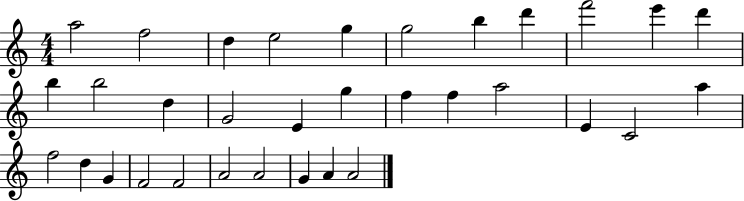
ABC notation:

X:1
T:
M:4/4
L:1/8
K:C
a4 f4 | d2 e4 g2 | g4 b2 d'2 | f'4 e'2 d'2 |
b2 b4 d2 | G4 E2 g2 | f2 f2 a4 | E2 C4 a2 |
f4 d2 G2 | F4 F4 | A4 A4 | G2 A2 A4 |]